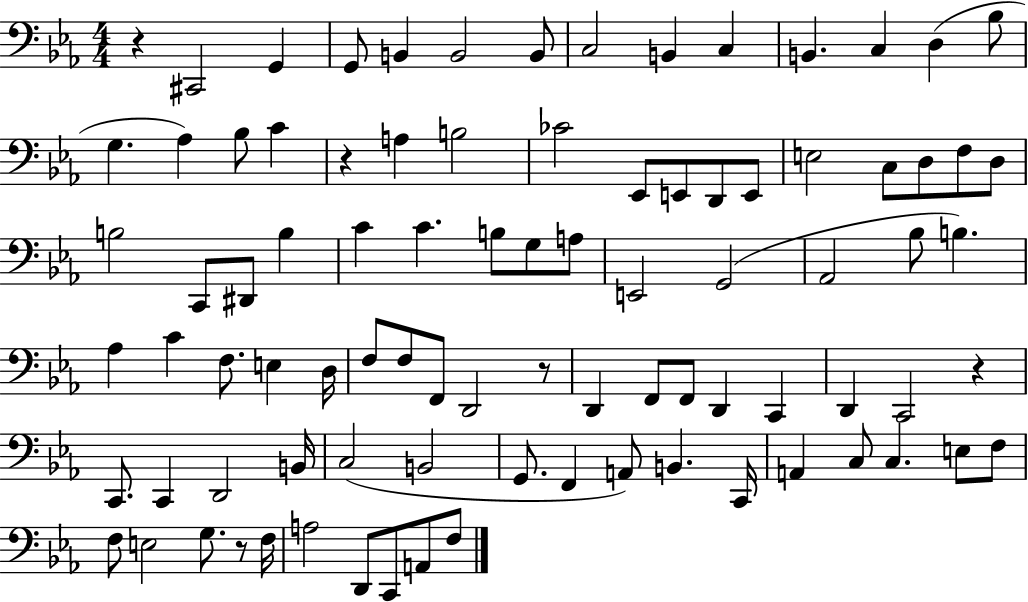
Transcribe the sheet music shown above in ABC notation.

X:1
T:
M:4/4
L:1/8
K:Eb clef=bass
z2 ^C,,4 G,,2 | G,, =B,,2 =B,,4 =B,, | C,4 =B,,2 C,2 | =B,,3 C,2 (D,2 _B, |
G,3 A,2) B, C2 | z2 =A,2 =B,4 | _C4 E,, =E,, D,, =E,, | =E,4 C, D, F, D, |
=B,4 C,, ^D,, =B,2 | C2 C3 =B, G, =A, | =E,,4 (G,,4 | A,,4 B, =B,3) |
A,2 C2 F,3/2 =E,2 D,/2 | F, F, F,, D,,4 z | D,,2 F,, F,, D,,2 C,,2 | D,,2 C,,4 z2 |
C,,3/2 C,,2 D,,4 =B,,/2 | (C,4 =B,,4 | G,,3/2 F,,2 =A,,) =B,,3 C,,/2 | =A,,2 C, C,3 =E, F, |
F, =E,4 G,3/2 z F,/2 | =A,4 D,, C,, =A,, F, |]